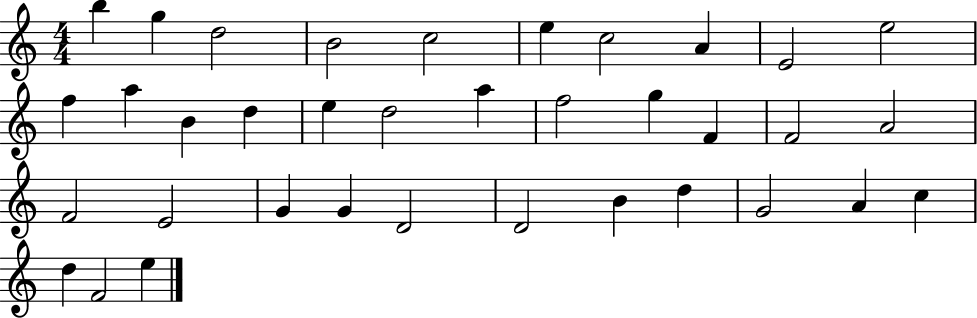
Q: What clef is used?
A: treble